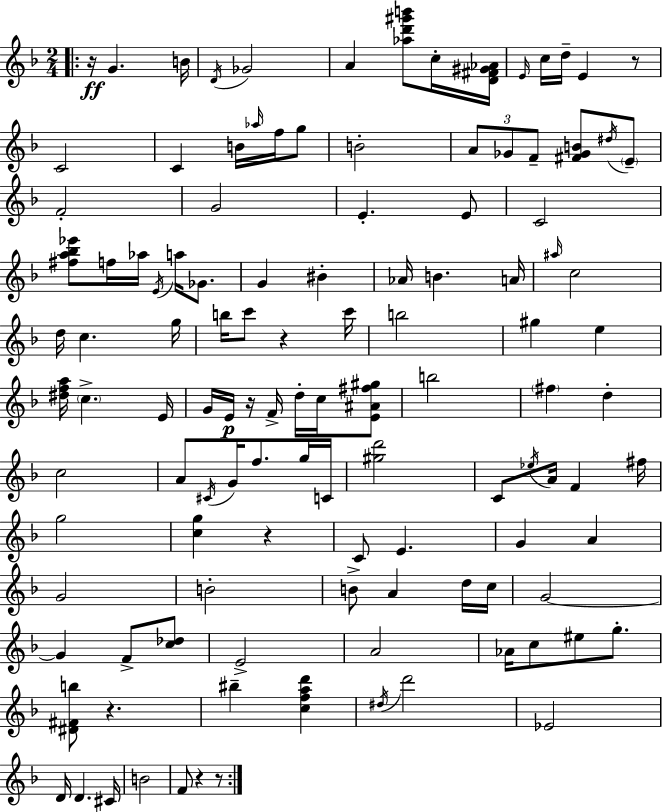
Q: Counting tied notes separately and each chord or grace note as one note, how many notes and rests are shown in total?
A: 118